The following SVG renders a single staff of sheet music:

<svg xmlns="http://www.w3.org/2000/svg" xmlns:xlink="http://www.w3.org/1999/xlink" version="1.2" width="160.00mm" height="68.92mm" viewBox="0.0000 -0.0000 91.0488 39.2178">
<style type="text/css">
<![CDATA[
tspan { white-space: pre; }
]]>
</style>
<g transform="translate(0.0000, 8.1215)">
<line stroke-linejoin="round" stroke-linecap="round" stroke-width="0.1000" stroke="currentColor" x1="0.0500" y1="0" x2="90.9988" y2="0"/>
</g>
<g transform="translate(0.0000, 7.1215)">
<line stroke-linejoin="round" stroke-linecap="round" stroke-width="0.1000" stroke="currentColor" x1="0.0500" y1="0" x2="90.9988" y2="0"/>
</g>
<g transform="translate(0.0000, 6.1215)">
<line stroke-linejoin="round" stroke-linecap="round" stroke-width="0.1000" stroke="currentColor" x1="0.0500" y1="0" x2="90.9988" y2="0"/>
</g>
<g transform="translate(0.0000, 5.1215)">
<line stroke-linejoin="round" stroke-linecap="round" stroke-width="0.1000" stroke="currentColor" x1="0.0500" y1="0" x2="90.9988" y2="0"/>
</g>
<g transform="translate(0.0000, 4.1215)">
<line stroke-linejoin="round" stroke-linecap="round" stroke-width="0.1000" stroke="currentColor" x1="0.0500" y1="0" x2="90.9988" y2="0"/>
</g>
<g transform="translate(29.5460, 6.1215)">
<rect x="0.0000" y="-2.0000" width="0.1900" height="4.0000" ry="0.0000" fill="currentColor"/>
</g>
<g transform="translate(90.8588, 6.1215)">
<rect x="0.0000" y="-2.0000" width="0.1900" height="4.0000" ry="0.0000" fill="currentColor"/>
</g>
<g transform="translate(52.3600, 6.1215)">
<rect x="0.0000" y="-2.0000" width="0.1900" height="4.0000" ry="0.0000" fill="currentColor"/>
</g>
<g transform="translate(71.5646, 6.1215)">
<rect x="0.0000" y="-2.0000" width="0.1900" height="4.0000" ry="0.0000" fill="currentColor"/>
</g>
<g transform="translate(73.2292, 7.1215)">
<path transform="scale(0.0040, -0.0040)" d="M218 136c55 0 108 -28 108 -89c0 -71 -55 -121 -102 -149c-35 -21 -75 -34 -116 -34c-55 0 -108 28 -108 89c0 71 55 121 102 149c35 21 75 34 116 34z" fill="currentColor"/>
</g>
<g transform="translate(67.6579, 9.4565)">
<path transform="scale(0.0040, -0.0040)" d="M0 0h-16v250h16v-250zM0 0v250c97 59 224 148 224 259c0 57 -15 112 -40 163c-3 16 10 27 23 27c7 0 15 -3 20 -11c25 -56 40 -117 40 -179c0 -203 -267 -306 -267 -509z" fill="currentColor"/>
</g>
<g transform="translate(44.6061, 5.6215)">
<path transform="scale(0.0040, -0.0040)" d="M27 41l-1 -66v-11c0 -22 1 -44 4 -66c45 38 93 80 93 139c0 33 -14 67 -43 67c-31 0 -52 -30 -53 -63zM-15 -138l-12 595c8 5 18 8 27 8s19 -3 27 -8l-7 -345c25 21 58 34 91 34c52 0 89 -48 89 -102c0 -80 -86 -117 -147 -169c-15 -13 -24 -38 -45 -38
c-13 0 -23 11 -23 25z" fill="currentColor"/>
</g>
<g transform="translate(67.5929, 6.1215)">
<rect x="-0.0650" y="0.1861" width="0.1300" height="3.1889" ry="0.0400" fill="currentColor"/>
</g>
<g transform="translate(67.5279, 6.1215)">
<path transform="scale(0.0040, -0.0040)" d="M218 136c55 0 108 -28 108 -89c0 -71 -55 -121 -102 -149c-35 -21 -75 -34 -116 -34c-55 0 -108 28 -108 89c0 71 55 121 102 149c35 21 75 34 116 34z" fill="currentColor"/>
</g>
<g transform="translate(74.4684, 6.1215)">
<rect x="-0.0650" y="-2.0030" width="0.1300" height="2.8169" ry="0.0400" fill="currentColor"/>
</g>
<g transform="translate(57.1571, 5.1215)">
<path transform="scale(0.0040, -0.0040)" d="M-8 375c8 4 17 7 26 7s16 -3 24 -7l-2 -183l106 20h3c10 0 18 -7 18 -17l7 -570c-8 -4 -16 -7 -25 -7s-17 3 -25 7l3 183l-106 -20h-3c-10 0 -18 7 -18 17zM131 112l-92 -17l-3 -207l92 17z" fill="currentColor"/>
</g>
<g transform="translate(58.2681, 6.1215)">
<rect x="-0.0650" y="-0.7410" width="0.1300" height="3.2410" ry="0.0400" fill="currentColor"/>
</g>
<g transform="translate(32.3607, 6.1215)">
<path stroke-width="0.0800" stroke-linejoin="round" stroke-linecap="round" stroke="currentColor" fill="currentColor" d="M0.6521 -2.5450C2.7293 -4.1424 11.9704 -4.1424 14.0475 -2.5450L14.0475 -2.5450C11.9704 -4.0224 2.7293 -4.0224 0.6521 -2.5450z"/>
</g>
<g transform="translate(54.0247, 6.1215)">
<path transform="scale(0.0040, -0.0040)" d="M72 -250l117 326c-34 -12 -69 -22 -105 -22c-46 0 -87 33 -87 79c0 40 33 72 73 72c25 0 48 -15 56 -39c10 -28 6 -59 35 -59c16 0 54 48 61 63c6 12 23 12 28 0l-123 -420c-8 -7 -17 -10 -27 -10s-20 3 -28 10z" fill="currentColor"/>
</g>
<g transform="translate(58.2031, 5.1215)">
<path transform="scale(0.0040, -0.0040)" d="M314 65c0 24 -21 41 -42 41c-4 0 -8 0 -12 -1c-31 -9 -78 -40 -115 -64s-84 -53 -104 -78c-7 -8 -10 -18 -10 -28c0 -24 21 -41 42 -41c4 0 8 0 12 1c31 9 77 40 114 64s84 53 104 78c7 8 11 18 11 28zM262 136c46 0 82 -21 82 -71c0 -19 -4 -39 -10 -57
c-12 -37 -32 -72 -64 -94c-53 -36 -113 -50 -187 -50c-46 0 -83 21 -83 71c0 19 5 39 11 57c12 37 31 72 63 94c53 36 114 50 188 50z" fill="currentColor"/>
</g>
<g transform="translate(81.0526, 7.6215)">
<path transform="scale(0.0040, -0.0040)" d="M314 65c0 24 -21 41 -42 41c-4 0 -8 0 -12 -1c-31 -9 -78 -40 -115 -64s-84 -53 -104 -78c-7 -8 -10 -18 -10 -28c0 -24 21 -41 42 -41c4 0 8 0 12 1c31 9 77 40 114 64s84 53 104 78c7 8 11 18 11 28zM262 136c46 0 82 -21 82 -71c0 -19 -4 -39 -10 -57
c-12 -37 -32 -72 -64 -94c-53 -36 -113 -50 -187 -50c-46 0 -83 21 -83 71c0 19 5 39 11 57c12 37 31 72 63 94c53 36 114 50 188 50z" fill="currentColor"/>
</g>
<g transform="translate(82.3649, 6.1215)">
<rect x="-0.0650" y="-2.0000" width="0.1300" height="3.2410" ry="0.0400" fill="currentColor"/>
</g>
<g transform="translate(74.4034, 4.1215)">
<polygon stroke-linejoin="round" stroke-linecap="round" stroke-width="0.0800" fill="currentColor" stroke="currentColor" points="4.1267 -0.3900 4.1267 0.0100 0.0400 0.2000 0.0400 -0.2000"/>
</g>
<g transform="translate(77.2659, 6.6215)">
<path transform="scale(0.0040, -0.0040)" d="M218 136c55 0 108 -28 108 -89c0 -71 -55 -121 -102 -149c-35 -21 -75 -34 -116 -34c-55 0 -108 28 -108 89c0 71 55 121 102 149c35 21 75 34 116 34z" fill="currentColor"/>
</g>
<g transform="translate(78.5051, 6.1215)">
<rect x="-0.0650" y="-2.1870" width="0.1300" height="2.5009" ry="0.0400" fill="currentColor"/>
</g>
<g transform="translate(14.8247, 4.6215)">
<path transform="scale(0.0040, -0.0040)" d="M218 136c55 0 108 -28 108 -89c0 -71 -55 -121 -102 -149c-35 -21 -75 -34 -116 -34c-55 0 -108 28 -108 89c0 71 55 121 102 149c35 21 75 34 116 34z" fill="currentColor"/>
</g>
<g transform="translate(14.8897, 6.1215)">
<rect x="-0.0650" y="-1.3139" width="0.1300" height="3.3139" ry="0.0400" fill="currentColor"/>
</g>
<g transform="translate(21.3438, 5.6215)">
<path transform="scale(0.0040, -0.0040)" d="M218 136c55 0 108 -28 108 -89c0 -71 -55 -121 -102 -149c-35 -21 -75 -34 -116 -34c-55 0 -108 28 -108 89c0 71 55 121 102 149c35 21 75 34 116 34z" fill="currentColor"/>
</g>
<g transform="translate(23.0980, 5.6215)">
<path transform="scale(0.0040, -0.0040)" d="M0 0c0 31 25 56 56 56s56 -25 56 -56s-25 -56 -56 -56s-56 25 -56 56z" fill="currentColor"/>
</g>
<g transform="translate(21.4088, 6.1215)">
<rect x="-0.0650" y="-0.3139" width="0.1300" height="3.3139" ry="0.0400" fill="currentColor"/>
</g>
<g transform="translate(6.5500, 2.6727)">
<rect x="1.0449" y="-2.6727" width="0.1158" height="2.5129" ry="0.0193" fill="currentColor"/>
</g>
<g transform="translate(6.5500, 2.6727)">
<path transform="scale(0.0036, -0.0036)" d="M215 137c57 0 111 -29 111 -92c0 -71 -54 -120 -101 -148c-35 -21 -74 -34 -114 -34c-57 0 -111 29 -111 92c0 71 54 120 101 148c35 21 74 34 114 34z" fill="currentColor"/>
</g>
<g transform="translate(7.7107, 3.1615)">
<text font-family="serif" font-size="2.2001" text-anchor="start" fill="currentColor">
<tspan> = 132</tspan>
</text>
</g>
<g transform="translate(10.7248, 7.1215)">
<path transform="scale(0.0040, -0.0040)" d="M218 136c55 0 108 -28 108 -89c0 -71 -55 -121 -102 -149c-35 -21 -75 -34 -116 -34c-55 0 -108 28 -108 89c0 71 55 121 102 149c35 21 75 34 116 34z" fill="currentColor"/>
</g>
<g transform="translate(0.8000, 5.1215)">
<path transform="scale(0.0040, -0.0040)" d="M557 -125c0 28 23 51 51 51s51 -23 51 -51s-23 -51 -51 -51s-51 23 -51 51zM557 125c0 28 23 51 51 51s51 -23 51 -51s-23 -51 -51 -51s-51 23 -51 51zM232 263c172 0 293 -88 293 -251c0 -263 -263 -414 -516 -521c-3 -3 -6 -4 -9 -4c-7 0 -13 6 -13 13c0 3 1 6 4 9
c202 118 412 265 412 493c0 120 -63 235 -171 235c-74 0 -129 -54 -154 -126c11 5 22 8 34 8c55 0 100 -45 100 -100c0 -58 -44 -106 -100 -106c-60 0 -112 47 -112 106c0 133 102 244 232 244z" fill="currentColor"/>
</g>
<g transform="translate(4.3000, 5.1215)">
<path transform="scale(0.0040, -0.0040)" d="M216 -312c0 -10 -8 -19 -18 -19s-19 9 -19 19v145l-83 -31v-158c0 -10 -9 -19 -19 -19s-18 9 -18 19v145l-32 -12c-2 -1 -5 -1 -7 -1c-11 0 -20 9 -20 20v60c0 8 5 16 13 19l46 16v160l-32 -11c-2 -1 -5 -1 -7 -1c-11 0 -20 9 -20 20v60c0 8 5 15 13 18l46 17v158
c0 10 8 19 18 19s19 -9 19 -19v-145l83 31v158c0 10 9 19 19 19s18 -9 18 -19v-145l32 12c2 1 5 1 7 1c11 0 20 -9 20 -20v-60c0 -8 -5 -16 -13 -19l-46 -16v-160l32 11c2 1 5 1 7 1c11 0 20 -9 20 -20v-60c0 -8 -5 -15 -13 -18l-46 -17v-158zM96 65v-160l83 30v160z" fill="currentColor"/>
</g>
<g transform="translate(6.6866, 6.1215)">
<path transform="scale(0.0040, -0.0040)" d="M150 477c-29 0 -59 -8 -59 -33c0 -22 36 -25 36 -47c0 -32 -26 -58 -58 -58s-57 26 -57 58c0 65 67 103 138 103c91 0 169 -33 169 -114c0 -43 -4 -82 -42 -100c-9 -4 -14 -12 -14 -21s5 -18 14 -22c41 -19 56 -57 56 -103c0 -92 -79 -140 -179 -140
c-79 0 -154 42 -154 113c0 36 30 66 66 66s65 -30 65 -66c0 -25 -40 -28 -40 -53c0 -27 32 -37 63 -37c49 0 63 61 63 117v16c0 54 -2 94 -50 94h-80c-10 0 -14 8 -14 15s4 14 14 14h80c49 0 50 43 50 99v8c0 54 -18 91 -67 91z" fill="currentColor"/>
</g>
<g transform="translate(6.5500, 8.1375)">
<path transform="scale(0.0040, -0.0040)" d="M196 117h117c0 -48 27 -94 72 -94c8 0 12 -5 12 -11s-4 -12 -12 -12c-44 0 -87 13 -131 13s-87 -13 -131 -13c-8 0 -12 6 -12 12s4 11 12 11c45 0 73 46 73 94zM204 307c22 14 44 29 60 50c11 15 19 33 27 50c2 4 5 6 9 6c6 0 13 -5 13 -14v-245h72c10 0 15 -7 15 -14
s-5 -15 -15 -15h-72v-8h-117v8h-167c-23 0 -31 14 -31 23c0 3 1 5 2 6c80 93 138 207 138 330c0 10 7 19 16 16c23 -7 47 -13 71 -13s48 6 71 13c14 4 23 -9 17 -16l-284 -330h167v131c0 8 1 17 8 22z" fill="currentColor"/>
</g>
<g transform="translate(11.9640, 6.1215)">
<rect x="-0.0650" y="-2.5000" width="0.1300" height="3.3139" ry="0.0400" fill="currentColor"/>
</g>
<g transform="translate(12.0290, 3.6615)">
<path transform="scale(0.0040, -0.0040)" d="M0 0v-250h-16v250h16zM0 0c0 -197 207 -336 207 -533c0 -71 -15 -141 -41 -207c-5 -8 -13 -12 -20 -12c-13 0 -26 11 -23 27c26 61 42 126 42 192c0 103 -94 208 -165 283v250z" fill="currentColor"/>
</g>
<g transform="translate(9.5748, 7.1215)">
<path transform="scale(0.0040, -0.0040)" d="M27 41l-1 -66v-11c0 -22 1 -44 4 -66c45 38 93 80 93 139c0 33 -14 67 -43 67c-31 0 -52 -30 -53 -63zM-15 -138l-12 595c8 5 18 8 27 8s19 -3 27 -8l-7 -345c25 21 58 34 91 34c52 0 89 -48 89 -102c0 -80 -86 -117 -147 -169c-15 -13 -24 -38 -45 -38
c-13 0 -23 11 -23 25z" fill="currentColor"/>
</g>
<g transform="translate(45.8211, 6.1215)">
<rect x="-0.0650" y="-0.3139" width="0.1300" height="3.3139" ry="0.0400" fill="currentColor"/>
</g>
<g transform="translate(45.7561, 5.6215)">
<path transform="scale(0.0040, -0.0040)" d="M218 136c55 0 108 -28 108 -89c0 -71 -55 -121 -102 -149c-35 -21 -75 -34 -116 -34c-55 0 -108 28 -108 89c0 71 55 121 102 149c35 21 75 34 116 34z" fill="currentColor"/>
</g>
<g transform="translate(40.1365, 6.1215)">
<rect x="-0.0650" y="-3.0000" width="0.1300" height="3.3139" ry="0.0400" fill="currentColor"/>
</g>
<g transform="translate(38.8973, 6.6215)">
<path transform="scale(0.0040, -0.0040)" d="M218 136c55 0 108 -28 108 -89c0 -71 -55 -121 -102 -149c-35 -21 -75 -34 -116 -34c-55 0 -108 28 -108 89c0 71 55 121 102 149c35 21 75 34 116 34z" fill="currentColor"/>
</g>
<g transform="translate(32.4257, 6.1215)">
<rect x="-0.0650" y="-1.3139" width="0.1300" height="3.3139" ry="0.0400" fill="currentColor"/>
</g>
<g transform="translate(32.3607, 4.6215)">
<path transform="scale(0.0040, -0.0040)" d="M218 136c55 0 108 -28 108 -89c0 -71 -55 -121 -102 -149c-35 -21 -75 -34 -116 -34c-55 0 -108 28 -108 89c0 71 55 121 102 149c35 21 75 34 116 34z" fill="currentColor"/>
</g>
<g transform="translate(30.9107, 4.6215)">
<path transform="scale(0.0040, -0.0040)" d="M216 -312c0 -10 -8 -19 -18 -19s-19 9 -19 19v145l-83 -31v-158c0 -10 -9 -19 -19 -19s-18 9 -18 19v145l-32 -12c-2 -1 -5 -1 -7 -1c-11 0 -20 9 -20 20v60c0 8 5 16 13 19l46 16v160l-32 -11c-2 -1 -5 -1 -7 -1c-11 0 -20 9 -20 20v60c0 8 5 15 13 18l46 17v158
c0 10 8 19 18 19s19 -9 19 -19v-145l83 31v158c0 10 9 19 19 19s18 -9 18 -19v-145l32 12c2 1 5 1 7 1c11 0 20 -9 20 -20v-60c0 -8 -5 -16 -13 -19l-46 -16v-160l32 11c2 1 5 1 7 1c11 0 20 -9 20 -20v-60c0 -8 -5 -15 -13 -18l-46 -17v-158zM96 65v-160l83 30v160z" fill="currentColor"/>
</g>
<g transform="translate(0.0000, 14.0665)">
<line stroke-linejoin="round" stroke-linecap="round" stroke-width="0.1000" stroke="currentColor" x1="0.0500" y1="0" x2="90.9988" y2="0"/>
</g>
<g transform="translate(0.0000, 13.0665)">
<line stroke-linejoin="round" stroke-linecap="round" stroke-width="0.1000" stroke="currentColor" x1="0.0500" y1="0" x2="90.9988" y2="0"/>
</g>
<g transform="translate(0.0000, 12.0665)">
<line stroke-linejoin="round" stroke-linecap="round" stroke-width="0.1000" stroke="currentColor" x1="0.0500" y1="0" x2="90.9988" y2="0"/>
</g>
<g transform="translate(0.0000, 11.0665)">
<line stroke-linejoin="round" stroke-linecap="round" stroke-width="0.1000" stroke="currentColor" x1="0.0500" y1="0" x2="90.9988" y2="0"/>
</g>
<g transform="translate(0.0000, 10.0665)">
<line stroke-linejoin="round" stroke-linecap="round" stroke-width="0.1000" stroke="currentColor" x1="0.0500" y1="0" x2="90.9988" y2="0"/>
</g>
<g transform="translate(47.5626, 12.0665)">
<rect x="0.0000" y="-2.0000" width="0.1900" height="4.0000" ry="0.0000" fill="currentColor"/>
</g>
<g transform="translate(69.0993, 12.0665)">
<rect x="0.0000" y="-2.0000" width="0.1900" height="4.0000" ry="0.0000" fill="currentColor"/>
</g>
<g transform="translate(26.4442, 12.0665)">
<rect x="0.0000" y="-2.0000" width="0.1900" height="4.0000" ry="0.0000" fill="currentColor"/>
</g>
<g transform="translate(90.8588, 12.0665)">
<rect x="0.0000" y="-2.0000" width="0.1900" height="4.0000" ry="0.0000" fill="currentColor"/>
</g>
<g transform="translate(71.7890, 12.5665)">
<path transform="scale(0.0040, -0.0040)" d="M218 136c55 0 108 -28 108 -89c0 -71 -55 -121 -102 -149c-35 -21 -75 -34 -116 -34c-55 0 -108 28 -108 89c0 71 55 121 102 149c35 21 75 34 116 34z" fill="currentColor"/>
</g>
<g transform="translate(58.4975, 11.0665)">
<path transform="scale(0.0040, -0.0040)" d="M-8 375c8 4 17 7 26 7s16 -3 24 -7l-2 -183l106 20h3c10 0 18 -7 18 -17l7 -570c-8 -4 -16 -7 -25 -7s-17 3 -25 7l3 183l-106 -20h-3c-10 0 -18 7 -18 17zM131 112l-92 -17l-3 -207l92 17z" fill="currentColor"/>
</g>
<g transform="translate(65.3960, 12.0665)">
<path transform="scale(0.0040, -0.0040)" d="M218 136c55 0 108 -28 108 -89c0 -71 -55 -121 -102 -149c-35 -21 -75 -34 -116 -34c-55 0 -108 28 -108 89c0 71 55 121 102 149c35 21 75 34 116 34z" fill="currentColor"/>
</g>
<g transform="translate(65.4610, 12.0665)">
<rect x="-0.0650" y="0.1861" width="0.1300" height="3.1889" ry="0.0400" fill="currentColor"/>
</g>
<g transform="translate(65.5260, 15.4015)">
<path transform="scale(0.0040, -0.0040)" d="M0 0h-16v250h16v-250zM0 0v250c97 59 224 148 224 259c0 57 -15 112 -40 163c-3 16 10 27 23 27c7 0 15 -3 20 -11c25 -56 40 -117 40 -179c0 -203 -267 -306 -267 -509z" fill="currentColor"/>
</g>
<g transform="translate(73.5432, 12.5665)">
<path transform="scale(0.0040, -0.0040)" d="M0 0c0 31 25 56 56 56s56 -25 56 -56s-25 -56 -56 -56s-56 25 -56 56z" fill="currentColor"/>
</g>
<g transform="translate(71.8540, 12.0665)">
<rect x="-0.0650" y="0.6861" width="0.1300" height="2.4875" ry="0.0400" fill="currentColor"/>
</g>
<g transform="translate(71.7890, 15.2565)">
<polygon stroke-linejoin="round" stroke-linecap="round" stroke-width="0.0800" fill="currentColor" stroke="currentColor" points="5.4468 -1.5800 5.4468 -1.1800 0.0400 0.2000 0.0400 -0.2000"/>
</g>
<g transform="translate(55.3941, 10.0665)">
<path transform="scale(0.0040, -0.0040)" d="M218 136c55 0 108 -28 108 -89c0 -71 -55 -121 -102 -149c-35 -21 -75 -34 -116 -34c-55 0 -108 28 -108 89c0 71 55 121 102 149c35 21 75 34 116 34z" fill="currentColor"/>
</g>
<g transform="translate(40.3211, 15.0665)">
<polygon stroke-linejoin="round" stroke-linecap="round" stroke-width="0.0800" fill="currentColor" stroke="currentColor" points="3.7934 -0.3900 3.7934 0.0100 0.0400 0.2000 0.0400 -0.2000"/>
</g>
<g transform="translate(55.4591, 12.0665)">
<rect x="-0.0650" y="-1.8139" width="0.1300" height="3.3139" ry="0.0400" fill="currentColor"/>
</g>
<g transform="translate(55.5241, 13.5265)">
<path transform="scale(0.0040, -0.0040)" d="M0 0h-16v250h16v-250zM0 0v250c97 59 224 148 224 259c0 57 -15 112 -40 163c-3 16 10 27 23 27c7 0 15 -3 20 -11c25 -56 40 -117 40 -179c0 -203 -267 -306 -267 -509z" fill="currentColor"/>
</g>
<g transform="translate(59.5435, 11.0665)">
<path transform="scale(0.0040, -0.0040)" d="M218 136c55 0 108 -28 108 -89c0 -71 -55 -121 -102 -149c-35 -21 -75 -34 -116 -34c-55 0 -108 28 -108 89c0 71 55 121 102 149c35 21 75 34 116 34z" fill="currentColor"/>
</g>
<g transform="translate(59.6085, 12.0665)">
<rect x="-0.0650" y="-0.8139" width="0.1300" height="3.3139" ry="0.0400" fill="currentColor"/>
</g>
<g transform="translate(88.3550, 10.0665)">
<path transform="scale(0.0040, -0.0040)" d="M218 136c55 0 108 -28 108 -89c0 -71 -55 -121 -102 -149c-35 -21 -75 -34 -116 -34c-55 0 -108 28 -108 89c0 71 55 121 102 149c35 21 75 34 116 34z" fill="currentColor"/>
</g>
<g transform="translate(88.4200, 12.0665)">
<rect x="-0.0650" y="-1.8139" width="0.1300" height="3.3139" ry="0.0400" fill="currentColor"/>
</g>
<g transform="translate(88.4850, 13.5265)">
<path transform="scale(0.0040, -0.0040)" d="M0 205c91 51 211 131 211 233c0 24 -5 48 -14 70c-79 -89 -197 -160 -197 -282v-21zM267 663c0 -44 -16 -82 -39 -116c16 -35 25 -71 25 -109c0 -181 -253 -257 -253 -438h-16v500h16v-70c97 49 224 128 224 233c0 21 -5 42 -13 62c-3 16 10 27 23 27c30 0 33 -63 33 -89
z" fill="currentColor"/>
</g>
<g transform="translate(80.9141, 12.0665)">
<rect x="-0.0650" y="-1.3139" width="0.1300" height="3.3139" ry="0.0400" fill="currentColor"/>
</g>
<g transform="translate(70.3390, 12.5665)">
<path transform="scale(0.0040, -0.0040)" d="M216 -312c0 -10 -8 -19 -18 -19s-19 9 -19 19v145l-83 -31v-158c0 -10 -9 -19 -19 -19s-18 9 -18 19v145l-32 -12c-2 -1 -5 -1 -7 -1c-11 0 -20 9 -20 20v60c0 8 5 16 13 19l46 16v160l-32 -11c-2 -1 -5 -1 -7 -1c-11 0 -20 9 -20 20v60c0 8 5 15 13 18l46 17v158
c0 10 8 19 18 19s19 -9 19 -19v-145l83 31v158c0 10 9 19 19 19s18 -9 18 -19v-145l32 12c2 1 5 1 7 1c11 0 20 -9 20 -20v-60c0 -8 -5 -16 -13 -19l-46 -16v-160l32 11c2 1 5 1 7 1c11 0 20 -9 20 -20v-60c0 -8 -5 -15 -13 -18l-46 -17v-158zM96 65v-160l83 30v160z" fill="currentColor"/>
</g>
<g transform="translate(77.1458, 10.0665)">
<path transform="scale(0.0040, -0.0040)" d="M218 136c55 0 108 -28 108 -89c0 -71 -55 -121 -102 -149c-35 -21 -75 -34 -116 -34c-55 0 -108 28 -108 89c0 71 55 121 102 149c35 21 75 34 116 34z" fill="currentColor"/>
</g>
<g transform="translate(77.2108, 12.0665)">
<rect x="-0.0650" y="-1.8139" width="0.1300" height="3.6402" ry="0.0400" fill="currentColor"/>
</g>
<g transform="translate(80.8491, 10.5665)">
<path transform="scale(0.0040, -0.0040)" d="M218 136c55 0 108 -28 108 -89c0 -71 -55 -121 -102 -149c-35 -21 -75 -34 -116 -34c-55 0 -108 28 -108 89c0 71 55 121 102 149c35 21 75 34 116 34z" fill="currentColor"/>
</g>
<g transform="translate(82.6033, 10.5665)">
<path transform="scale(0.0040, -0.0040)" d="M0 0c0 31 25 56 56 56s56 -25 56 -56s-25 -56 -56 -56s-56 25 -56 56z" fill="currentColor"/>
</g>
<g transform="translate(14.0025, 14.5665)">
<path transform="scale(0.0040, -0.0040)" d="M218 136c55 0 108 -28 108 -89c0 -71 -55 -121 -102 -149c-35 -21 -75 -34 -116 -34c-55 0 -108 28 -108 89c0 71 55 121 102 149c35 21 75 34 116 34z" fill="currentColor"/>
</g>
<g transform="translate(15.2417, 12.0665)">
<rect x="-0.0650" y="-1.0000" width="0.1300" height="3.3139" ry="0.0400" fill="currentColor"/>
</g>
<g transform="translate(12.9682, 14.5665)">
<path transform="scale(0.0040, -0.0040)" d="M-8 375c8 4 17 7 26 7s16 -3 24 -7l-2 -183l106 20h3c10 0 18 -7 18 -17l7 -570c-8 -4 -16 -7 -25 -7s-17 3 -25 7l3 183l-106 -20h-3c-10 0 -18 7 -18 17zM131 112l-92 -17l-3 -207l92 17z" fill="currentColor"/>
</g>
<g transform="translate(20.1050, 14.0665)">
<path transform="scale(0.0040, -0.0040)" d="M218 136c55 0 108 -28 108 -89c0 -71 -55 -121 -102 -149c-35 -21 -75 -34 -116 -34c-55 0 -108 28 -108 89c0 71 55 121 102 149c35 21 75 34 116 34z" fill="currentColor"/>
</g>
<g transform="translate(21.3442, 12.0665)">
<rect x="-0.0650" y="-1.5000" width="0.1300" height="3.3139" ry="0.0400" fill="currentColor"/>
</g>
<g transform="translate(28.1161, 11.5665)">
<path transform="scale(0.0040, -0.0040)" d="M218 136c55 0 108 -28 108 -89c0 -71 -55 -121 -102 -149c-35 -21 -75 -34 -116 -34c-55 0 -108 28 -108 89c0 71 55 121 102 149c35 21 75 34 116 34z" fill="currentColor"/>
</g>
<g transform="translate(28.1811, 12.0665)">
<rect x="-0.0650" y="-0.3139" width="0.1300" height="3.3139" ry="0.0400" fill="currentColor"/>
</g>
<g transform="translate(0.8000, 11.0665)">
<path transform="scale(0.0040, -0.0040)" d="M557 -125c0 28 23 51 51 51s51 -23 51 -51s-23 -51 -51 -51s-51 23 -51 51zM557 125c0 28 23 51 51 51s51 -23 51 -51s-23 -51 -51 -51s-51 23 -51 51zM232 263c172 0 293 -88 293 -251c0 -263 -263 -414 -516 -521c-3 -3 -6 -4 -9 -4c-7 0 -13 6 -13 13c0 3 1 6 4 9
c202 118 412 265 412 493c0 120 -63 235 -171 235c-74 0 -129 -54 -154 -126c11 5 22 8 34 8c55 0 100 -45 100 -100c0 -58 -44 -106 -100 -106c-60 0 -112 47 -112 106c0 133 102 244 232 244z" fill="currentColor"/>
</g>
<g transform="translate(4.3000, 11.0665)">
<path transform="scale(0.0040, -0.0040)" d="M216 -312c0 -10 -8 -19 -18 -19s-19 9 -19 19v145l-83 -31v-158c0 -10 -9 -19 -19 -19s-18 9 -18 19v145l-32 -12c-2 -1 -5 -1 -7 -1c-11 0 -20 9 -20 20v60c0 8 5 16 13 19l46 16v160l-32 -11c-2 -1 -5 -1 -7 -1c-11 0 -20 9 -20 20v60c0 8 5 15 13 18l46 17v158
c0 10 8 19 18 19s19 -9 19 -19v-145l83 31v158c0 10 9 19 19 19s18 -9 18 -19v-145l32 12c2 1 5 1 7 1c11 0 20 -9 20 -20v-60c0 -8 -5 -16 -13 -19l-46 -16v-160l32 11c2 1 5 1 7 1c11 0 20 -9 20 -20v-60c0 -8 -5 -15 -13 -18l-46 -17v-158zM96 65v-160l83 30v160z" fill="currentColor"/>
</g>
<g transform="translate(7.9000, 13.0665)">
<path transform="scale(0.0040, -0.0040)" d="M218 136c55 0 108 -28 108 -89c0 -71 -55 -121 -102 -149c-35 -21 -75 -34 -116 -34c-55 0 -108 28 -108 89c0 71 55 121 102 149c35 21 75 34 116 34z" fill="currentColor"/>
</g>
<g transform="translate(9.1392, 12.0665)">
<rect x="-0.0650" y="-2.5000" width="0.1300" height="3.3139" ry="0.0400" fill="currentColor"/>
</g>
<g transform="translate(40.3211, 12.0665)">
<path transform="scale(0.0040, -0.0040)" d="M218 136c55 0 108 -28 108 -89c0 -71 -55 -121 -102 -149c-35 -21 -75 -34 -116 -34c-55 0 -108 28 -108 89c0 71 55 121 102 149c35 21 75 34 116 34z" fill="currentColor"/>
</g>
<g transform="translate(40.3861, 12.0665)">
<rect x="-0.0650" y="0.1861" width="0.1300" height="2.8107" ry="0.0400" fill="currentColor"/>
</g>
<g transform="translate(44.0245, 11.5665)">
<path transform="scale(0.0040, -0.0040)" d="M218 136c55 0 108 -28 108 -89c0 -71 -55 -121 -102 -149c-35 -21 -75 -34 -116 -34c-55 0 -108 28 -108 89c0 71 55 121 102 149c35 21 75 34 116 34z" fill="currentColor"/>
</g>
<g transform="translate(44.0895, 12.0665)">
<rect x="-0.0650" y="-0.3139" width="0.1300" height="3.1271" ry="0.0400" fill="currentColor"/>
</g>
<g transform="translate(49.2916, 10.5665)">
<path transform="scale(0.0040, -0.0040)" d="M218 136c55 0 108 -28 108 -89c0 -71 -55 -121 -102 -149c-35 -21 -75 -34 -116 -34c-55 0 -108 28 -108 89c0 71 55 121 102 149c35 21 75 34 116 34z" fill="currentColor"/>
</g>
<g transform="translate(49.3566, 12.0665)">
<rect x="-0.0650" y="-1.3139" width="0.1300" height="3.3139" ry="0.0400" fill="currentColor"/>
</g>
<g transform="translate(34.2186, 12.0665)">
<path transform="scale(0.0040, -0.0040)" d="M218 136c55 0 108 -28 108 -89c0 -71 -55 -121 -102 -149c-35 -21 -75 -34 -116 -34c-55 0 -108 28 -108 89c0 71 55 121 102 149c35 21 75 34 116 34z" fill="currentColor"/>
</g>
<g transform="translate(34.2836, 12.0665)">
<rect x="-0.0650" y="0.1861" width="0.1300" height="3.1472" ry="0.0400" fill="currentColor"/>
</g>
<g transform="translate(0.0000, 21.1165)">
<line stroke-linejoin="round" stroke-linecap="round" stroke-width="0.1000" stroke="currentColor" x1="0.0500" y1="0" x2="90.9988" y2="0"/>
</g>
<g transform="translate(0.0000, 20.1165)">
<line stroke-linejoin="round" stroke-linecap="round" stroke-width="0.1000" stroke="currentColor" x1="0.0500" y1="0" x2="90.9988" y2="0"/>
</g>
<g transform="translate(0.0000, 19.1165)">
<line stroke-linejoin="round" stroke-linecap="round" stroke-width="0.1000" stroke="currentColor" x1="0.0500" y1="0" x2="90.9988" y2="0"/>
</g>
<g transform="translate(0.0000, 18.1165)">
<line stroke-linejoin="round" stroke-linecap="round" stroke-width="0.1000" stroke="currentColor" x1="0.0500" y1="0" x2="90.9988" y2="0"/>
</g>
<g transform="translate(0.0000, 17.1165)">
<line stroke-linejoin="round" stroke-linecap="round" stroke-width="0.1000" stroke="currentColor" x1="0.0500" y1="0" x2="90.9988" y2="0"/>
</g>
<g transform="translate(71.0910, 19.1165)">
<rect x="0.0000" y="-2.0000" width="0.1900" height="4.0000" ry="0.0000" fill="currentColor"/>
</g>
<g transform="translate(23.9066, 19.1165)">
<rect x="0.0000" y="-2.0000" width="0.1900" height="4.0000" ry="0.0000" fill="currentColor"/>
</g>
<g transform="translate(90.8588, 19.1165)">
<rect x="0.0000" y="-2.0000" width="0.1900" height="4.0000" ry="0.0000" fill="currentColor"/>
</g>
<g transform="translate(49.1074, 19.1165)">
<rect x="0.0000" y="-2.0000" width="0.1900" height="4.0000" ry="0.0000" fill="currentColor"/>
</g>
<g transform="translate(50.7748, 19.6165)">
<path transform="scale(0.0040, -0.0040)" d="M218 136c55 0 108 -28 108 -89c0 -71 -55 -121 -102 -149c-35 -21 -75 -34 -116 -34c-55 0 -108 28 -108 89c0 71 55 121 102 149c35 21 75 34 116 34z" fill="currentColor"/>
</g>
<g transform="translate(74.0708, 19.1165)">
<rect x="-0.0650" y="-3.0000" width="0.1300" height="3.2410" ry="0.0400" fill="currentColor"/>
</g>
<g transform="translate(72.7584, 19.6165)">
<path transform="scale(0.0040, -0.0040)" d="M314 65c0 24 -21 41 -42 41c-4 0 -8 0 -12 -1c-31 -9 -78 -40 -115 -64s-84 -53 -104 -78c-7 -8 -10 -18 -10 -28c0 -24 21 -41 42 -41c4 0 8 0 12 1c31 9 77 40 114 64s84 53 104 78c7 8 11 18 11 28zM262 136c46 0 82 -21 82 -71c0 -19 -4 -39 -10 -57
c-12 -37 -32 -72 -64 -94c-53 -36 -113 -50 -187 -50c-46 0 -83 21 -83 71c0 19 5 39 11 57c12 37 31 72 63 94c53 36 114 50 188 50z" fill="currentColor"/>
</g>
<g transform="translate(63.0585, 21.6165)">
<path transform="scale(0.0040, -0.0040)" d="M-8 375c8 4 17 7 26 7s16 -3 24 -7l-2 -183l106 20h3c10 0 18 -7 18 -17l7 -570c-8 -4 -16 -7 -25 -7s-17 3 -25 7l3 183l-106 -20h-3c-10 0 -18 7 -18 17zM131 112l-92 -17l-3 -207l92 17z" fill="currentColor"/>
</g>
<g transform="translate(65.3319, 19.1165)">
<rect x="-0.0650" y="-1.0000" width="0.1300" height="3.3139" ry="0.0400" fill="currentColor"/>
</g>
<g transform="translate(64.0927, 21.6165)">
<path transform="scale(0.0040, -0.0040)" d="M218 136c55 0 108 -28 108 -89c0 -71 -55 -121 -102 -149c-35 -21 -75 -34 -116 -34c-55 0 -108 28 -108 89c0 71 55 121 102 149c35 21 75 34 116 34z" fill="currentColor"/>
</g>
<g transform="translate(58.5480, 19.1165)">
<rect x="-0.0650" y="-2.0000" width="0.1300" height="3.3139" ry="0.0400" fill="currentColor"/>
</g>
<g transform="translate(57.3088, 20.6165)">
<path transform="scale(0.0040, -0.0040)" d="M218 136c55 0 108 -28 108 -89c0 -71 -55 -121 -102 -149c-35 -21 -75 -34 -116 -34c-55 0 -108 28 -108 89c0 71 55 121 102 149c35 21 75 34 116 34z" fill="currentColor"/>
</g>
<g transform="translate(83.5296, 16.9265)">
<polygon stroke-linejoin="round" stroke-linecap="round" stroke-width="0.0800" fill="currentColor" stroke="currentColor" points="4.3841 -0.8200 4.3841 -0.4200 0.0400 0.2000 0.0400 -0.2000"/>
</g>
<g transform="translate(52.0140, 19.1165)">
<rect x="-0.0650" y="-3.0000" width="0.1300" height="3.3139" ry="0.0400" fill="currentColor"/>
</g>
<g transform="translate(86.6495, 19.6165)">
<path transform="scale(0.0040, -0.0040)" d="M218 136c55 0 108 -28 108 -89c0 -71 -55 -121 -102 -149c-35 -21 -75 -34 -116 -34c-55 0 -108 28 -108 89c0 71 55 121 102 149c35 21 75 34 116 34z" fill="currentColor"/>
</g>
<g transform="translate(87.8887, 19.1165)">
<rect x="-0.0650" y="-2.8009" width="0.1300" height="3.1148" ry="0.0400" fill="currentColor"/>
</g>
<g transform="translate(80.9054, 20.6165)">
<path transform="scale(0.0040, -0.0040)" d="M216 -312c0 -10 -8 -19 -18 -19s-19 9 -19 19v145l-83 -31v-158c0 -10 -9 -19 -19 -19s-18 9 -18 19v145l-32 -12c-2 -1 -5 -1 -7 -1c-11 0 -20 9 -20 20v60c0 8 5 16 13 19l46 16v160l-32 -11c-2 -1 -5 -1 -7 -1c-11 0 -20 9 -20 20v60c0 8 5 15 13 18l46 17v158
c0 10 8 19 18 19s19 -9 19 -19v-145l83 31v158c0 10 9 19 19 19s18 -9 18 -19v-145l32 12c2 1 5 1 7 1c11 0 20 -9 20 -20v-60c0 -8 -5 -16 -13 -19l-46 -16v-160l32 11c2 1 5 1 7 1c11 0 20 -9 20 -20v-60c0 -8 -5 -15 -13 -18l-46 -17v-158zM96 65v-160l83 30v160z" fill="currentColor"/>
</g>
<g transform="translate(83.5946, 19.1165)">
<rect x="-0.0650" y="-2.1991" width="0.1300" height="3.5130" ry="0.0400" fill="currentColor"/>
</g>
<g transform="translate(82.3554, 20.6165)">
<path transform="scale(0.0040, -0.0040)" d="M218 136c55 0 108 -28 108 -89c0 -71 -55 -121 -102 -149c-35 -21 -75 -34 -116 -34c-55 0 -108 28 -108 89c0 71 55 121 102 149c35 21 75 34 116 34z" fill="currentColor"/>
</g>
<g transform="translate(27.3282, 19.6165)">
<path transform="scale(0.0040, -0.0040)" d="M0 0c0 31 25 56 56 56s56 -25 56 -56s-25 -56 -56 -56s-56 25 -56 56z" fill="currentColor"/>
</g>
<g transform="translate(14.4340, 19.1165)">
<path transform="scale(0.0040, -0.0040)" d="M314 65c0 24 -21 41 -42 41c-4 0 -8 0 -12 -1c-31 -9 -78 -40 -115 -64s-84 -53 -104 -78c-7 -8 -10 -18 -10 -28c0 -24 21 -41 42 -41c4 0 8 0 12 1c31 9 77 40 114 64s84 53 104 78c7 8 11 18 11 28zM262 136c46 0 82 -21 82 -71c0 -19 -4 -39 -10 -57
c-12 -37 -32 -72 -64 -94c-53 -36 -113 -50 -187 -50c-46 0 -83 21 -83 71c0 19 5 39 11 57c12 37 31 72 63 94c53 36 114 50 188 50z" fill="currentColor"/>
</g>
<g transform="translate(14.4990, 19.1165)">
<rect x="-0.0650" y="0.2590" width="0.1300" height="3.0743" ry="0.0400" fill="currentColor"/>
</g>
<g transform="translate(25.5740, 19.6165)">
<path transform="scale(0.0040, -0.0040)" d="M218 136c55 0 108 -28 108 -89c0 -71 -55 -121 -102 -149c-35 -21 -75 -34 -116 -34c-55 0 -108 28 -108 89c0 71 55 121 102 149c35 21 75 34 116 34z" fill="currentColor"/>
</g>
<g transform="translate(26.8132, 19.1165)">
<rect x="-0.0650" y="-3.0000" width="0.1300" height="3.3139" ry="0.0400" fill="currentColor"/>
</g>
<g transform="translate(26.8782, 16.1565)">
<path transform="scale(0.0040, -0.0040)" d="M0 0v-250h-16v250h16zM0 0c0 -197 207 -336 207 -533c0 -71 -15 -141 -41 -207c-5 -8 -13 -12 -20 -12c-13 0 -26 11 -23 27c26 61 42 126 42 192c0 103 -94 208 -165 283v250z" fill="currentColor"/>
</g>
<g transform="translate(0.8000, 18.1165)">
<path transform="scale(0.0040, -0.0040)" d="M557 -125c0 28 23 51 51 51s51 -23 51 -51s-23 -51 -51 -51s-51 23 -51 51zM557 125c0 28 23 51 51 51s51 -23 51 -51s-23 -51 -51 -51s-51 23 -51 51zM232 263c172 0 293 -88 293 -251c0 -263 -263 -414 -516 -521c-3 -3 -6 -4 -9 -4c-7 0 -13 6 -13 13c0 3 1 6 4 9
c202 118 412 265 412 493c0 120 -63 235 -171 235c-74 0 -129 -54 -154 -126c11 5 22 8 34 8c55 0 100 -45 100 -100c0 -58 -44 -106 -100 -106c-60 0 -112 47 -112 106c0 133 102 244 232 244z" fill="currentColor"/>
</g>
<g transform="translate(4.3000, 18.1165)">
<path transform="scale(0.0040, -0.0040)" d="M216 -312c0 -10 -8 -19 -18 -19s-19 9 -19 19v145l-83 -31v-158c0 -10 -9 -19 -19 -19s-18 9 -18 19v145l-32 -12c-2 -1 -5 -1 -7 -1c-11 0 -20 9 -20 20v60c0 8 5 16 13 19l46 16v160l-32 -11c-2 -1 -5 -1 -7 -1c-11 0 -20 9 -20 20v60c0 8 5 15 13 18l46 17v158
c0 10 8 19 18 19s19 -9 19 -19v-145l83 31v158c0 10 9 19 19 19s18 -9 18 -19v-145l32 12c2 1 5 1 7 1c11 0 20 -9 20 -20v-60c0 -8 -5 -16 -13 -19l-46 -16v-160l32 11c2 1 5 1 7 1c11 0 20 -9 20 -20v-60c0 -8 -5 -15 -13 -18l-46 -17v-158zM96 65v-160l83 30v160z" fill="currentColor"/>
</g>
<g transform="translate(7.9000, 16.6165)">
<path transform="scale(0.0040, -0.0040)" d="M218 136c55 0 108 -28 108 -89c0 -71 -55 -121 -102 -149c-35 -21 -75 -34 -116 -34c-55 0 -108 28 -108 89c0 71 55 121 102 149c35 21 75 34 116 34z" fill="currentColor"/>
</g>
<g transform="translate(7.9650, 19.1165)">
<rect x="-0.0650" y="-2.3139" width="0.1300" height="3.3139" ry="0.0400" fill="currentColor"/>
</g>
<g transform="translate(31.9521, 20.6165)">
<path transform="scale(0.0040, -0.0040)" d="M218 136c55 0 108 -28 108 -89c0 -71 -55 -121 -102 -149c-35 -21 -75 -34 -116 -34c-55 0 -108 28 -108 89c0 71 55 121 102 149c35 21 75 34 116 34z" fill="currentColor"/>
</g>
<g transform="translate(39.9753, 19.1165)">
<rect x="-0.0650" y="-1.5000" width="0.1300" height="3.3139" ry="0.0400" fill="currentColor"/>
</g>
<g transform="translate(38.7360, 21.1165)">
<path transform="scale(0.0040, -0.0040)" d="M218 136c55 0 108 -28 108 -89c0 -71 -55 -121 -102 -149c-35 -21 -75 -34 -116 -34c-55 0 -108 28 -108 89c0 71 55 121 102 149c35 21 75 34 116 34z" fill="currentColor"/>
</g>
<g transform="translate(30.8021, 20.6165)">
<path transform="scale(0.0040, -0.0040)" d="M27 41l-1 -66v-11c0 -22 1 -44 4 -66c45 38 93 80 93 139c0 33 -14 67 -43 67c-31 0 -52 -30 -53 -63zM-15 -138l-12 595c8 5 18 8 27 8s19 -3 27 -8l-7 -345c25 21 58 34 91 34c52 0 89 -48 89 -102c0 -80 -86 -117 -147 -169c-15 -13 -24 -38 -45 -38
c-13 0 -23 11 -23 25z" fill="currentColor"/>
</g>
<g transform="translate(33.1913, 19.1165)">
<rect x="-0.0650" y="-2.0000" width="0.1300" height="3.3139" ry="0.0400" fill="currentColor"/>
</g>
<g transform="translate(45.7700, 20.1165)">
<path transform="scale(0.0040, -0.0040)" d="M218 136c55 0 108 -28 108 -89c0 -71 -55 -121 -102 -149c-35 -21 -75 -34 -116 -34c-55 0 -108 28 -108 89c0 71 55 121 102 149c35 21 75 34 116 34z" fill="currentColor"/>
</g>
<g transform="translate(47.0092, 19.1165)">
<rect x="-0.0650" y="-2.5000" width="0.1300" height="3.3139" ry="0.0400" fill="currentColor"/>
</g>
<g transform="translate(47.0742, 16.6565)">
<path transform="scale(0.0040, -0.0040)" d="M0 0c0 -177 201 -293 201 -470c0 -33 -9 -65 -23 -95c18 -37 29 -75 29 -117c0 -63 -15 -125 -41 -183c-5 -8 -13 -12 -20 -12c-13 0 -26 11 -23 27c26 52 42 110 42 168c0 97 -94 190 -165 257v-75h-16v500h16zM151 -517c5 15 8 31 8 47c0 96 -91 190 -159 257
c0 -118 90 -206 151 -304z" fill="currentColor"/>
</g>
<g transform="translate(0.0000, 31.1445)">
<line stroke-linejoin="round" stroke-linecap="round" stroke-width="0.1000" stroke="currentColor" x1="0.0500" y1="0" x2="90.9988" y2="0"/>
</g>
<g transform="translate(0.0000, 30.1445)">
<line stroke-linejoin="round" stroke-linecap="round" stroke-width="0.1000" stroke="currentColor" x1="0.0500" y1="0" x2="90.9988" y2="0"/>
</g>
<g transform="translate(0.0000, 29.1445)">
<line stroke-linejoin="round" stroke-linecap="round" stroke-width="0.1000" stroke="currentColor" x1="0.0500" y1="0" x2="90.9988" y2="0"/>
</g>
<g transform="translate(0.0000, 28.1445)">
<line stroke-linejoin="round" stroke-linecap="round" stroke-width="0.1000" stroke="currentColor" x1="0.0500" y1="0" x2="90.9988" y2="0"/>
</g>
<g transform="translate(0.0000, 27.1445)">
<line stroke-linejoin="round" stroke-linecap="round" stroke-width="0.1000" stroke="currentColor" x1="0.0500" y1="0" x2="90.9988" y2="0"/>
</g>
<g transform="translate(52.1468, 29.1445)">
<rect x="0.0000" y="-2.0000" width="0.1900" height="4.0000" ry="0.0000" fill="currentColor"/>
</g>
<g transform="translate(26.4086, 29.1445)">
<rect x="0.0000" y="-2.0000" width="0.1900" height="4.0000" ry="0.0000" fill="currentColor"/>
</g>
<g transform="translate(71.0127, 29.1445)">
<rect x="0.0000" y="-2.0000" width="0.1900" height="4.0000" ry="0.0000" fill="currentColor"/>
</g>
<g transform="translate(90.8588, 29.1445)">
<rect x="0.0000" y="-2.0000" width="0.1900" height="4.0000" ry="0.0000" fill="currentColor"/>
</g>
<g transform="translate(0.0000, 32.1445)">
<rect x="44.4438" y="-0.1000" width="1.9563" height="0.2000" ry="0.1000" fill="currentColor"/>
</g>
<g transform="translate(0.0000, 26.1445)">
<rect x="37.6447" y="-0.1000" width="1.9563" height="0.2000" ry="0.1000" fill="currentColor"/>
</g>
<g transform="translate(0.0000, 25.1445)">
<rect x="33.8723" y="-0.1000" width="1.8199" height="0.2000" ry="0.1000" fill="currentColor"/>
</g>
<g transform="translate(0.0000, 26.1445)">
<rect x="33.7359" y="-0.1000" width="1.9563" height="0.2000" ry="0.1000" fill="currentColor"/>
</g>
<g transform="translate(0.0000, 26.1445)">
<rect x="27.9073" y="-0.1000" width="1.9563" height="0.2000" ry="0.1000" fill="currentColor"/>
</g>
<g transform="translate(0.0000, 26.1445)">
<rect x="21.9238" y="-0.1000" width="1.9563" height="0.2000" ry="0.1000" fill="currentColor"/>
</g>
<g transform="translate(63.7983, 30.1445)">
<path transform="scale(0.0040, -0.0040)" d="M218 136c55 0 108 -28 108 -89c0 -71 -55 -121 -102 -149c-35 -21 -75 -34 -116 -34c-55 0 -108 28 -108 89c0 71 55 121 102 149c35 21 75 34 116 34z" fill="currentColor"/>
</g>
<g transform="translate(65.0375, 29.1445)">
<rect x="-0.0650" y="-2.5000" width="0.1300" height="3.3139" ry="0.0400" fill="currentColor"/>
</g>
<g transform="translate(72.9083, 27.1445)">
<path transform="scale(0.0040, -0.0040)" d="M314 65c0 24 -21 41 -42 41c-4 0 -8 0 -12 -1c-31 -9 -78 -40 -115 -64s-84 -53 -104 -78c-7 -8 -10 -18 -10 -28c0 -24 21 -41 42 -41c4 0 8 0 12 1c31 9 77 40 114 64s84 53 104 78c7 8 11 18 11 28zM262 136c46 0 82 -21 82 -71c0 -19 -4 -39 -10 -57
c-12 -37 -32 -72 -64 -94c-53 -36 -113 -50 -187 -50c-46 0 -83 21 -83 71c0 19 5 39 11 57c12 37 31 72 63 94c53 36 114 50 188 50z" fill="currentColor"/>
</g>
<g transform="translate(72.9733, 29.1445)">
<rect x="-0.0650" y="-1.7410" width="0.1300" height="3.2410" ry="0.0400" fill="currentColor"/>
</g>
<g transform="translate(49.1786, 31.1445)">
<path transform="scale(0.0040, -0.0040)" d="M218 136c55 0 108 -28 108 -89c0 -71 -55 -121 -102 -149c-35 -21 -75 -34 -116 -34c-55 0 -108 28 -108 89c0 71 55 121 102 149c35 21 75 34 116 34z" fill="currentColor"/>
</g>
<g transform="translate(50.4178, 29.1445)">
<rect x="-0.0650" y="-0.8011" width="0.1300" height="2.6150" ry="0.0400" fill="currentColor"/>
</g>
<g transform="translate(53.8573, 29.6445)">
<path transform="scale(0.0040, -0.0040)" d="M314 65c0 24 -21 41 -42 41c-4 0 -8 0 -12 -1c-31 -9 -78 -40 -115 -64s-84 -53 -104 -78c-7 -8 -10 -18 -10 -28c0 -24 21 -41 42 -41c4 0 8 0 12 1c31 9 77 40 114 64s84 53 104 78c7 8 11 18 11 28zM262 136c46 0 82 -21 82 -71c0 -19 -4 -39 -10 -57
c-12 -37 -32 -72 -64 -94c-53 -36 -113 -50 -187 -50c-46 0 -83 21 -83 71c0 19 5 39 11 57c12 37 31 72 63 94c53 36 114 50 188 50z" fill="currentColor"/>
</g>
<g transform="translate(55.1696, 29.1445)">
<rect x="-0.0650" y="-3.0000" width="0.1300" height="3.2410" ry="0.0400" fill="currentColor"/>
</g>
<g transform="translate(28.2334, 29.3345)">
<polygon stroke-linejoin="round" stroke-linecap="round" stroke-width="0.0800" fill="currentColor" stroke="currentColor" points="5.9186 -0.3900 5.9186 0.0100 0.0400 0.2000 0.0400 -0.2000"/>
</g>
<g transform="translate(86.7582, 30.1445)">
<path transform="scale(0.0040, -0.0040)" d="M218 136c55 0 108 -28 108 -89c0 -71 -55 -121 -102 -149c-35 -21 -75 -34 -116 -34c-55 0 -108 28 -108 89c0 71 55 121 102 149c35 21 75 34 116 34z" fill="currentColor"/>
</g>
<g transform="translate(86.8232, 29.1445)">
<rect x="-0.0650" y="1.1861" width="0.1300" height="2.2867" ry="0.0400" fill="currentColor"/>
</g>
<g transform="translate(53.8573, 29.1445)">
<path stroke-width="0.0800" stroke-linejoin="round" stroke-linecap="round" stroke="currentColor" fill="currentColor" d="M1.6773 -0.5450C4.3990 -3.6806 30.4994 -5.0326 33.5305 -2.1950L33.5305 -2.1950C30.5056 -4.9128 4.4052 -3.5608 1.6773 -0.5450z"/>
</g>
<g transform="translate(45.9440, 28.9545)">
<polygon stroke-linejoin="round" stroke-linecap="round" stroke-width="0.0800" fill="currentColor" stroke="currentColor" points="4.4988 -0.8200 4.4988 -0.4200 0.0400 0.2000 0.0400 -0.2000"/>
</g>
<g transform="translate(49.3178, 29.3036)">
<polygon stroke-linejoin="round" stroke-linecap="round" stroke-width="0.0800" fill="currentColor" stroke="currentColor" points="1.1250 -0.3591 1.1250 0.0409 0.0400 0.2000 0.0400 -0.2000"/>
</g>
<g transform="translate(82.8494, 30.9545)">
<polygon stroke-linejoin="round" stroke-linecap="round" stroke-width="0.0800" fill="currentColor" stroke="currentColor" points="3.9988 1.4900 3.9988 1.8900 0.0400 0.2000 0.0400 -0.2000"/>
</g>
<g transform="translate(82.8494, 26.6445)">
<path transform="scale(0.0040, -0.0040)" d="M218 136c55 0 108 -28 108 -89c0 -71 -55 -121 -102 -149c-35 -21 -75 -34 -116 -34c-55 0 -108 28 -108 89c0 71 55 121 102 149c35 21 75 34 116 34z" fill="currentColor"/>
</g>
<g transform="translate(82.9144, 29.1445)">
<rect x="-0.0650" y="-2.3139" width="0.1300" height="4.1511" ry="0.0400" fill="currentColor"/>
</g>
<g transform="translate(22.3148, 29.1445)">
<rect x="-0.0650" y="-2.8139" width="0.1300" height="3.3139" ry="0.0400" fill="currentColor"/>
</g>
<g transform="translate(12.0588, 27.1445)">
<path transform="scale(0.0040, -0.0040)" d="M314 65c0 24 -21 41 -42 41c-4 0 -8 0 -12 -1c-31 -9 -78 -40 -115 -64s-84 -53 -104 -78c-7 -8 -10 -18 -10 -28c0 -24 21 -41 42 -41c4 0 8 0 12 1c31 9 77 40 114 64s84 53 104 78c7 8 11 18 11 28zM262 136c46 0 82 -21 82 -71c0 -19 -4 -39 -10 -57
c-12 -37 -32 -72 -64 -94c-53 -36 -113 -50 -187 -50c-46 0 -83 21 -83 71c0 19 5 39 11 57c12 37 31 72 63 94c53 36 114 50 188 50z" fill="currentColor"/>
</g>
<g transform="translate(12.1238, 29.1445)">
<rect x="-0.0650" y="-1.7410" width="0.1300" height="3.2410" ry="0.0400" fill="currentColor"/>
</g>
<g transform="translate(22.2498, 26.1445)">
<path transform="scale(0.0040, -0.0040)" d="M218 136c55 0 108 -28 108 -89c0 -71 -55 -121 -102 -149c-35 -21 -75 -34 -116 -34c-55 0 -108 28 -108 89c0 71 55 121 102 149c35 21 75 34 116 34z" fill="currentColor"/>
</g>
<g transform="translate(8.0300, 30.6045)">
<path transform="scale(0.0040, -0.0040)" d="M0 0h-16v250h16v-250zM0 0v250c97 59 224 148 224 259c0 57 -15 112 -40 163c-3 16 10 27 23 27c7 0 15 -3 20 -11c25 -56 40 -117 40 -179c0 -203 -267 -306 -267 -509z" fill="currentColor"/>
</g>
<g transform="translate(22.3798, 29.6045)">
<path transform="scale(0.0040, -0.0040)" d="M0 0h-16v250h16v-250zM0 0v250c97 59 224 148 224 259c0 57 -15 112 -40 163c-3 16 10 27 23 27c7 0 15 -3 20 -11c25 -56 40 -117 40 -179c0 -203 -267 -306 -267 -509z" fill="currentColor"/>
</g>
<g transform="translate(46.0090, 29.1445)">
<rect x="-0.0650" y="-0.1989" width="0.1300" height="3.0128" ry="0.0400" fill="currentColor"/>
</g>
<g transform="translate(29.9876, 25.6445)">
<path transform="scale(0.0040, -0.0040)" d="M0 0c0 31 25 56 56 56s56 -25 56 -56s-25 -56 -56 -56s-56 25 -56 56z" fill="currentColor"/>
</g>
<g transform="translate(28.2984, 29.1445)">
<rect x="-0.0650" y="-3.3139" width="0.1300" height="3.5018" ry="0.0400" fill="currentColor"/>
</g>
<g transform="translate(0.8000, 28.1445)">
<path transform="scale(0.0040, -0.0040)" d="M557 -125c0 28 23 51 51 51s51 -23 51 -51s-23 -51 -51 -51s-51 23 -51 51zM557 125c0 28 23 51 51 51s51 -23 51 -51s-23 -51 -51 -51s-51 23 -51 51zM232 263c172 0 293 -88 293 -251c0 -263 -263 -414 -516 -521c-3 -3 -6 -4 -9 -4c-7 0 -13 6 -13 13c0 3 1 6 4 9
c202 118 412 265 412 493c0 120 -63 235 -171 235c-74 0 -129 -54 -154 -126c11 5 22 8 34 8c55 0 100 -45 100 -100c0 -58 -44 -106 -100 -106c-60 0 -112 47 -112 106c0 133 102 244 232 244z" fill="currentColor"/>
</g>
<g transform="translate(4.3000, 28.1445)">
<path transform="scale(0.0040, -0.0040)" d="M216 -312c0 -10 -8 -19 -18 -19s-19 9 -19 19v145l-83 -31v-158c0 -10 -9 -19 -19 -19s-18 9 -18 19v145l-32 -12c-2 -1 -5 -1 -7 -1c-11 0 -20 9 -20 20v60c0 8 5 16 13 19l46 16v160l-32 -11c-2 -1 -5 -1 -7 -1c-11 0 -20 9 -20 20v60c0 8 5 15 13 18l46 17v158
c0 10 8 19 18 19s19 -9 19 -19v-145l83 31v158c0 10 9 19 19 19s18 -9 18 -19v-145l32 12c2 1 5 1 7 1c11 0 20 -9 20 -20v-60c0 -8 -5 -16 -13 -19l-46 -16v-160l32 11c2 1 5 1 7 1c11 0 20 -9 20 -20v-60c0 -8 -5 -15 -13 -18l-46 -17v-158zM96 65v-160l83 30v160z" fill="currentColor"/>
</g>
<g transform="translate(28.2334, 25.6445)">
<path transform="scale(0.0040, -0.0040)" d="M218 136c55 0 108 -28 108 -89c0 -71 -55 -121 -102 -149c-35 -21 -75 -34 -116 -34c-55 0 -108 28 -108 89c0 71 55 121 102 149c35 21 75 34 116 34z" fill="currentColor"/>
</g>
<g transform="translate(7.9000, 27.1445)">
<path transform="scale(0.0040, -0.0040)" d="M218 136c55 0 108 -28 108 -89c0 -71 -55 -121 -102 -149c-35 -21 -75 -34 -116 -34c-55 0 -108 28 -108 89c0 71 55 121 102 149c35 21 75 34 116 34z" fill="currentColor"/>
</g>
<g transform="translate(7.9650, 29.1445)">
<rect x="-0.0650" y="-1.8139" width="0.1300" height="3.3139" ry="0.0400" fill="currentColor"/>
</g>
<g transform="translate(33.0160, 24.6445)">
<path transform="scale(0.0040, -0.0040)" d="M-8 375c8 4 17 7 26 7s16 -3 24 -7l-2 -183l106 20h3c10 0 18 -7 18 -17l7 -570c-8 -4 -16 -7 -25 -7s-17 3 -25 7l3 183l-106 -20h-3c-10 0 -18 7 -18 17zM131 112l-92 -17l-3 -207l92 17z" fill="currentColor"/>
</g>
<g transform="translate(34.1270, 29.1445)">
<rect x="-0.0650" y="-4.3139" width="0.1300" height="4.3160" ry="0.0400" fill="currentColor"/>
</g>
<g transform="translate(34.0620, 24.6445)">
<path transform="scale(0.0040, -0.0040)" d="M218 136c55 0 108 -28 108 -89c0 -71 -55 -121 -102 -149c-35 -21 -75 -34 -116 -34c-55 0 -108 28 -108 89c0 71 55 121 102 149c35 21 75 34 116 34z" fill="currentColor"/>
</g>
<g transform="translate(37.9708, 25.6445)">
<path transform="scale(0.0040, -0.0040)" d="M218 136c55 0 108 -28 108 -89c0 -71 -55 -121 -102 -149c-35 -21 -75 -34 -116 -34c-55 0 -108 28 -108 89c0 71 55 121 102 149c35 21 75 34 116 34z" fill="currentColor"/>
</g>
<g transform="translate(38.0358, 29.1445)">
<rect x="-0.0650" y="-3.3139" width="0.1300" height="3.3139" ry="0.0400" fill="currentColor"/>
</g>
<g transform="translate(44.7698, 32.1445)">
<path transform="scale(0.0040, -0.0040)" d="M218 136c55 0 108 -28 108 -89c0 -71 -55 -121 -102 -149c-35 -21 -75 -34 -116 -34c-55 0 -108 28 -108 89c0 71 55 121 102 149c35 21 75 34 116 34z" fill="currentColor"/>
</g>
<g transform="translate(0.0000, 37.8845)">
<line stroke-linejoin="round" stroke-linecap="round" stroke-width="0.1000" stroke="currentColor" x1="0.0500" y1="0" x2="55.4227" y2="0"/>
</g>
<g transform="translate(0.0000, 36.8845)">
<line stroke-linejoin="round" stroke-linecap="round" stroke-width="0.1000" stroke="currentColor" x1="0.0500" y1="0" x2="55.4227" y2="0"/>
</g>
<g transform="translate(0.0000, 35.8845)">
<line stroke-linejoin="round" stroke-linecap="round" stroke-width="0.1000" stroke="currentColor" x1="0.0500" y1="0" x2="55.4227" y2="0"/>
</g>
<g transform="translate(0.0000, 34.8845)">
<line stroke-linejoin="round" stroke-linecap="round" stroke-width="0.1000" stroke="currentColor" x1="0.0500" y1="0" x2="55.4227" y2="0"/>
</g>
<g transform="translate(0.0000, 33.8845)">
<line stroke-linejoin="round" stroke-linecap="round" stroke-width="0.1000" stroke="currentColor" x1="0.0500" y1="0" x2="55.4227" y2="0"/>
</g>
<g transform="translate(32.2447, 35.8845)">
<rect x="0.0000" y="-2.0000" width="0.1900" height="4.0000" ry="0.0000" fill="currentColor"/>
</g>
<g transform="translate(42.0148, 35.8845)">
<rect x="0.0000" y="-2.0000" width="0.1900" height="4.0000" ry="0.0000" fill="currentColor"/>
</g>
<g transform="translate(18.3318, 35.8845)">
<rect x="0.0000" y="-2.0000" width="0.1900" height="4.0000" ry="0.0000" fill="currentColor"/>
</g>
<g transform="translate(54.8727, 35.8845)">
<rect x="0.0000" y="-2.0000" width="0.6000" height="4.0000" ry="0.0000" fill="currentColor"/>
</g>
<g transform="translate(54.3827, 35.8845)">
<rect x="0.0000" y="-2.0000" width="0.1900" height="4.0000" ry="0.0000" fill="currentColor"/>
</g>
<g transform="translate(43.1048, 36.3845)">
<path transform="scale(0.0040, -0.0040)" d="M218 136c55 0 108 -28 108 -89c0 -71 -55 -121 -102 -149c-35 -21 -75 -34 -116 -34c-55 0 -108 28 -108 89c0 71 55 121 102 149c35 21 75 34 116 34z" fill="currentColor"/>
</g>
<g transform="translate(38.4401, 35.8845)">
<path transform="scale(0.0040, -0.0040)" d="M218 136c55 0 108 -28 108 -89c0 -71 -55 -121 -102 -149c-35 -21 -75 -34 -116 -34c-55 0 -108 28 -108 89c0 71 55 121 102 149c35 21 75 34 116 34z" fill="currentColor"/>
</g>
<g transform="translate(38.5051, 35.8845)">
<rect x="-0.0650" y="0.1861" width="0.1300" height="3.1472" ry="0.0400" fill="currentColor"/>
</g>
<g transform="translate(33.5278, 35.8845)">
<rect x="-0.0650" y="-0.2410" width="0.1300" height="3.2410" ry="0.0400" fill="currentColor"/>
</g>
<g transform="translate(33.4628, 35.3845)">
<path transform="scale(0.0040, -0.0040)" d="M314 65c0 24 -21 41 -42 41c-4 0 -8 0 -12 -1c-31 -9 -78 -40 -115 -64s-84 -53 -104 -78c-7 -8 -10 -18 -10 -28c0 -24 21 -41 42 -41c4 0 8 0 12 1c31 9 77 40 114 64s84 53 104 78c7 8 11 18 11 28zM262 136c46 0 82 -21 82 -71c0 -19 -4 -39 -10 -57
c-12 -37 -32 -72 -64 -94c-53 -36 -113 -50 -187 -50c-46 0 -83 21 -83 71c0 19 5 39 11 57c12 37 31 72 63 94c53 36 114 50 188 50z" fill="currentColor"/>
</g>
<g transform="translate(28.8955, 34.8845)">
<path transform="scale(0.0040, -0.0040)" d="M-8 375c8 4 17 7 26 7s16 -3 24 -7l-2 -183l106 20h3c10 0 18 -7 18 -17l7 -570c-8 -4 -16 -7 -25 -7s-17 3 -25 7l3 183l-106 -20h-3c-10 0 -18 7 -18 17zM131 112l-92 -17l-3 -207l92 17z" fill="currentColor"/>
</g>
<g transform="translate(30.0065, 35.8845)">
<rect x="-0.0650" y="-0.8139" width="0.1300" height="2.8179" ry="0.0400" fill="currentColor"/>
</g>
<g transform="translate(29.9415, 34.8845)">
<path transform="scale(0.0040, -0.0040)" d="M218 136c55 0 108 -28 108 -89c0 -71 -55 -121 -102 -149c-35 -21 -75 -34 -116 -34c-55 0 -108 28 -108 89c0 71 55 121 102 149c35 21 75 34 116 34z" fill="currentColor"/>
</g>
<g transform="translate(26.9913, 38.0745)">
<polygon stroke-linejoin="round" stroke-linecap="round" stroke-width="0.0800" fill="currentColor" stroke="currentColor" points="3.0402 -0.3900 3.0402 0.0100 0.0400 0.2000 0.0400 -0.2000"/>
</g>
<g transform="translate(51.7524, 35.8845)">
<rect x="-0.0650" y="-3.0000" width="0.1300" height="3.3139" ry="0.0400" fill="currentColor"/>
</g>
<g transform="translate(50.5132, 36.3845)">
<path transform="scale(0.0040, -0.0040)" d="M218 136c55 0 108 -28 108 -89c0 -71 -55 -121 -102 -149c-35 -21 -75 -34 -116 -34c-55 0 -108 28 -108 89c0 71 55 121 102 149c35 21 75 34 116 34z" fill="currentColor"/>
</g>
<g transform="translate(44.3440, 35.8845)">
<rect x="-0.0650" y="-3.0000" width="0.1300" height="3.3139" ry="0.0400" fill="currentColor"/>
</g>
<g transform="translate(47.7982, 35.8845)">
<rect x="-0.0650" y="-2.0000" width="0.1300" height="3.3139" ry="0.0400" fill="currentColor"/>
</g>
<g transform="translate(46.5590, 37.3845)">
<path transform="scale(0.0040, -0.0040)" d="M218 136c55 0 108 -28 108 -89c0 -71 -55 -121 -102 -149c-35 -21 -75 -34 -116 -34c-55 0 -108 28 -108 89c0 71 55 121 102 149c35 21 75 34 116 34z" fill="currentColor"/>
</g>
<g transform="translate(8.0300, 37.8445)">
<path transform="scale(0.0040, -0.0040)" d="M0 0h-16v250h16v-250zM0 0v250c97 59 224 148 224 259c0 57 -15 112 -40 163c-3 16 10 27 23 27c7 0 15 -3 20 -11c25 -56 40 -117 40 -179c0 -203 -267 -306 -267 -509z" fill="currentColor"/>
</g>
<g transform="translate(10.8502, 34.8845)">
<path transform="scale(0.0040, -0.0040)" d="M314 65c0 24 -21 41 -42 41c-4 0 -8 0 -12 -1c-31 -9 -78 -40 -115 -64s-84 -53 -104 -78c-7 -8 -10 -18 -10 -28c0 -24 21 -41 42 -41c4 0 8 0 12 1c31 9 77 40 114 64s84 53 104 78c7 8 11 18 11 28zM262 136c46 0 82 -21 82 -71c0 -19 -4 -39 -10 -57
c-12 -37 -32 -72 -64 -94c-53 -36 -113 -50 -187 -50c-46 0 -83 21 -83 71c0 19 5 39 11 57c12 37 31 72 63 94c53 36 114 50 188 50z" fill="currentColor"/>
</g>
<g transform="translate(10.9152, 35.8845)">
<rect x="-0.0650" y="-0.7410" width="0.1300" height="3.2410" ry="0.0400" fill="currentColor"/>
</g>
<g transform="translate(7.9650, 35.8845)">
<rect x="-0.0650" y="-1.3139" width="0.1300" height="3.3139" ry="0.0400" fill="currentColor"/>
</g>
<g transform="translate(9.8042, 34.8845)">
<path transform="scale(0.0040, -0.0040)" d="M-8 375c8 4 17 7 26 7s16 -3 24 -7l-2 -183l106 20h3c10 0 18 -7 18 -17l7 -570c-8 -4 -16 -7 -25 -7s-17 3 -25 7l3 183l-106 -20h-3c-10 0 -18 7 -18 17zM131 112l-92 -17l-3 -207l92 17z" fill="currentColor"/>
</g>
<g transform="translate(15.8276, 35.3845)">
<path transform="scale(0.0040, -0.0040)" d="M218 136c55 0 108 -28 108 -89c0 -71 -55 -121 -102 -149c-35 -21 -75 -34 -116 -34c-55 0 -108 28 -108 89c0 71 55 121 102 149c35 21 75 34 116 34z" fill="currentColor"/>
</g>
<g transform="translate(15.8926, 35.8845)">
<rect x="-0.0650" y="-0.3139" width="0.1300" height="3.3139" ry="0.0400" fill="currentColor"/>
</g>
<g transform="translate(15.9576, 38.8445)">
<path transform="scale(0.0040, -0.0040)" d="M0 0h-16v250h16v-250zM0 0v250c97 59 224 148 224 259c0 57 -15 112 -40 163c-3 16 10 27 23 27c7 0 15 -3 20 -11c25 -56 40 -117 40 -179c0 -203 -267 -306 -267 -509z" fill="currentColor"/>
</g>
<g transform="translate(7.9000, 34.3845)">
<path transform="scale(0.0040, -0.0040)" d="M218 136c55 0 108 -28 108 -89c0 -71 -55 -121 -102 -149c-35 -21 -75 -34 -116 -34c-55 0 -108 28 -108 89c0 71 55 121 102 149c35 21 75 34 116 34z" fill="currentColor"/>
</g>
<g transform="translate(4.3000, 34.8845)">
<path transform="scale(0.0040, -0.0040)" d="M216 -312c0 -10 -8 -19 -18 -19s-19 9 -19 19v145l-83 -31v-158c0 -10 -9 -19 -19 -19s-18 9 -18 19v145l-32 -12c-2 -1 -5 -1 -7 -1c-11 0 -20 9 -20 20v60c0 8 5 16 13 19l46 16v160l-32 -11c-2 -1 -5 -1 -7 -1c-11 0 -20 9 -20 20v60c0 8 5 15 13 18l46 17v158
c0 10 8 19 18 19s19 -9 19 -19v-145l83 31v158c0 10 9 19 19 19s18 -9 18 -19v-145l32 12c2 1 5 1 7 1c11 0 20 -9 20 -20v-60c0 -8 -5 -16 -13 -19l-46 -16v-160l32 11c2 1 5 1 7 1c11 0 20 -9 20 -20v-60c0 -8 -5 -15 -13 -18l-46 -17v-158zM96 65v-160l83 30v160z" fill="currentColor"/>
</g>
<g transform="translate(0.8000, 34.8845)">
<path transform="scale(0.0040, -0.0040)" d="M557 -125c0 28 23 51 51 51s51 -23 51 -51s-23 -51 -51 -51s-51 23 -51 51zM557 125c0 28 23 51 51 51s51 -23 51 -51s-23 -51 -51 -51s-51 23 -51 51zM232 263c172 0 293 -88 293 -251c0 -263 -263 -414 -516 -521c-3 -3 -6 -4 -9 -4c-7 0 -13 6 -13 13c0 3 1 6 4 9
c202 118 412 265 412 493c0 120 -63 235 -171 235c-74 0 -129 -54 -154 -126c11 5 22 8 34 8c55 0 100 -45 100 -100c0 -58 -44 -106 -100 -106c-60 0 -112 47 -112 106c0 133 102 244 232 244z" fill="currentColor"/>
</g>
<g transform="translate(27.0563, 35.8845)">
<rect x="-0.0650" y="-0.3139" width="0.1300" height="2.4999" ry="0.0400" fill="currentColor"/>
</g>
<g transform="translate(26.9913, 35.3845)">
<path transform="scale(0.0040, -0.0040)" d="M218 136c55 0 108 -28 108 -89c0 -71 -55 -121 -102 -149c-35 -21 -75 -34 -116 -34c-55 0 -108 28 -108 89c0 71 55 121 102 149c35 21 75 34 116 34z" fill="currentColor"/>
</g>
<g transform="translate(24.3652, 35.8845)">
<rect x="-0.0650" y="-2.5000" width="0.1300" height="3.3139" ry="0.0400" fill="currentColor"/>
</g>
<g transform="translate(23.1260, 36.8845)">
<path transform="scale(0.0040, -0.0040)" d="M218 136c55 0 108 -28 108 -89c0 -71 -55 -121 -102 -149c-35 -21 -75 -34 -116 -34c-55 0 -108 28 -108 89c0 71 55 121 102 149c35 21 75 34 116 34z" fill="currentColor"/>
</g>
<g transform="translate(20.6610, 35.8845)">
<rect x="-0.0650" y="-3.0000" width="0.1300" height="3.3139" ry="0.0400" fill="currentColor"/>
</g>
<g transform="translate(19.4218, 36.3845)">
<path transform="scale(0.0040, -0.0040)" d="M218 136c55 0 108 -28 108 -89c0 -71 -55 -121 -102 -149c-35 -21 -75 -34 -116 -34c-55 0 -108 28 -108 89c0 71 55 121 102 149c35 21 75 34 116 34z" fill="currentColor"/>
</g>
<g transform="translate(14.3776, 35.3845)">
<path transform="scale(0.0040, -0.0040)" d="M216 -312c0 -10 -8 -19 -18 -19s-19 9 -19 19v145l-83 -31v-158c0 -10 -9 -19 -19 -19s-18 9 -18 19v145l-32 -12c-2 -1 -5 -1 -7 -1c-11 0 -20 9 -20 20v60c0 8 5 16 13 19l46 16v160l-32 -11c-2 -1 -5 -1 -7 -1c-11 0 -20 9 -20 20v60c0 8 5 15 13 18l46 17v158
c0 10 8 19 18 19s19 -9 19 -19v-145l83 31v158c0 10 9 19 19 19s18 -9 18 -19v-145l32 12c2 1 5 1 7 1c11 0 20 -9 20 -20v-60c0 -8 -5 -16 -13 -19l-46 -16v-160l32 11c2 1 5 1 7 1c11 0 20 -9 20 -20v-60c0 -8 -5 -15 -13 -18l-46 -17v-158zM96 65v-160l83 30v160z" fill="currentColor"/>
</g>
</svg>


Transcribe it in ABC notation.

X:1
T:
M:3/4
L:1/8
Q:1/4=132
K:G clef=bass
_B,, G,2 E,3 | (^G,2 C,2 _E,2) | z =F,4 D, | B,, C, A,,4 |
B,,2 =F,,2 G,,2 | E,2 D,2 D, E, | G,2 A, =F,2 D, | ^C,3/2 A, G,3 A,/2 |
B,2 D,4 | C,3/2 _A,,2 G,,2 B,,/2 | C,2 A,,2 =F,,2 | C,4 ^A,, C, |
A, A,4 C | D3/2 =F D2 E,, G,,/2 | (C,4 B,,2 | A,4 B, B,,) |
G, =F,4 ^E, | C,2 B,,2 E, =F, | E,4 D,2 | C,2 A,,2 C,2 |]